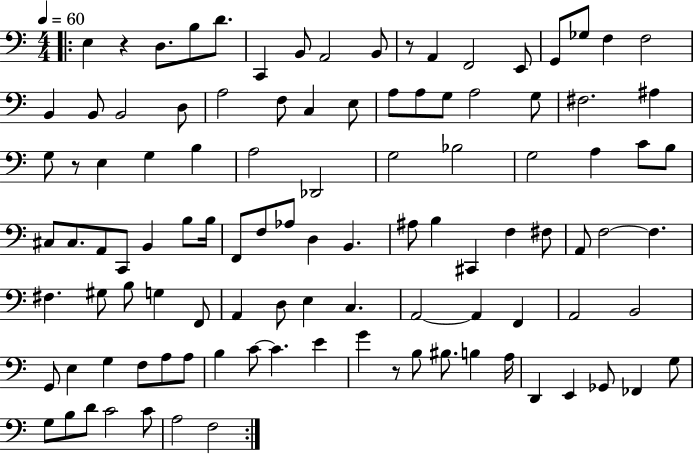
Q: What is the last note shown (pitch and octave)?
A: F3